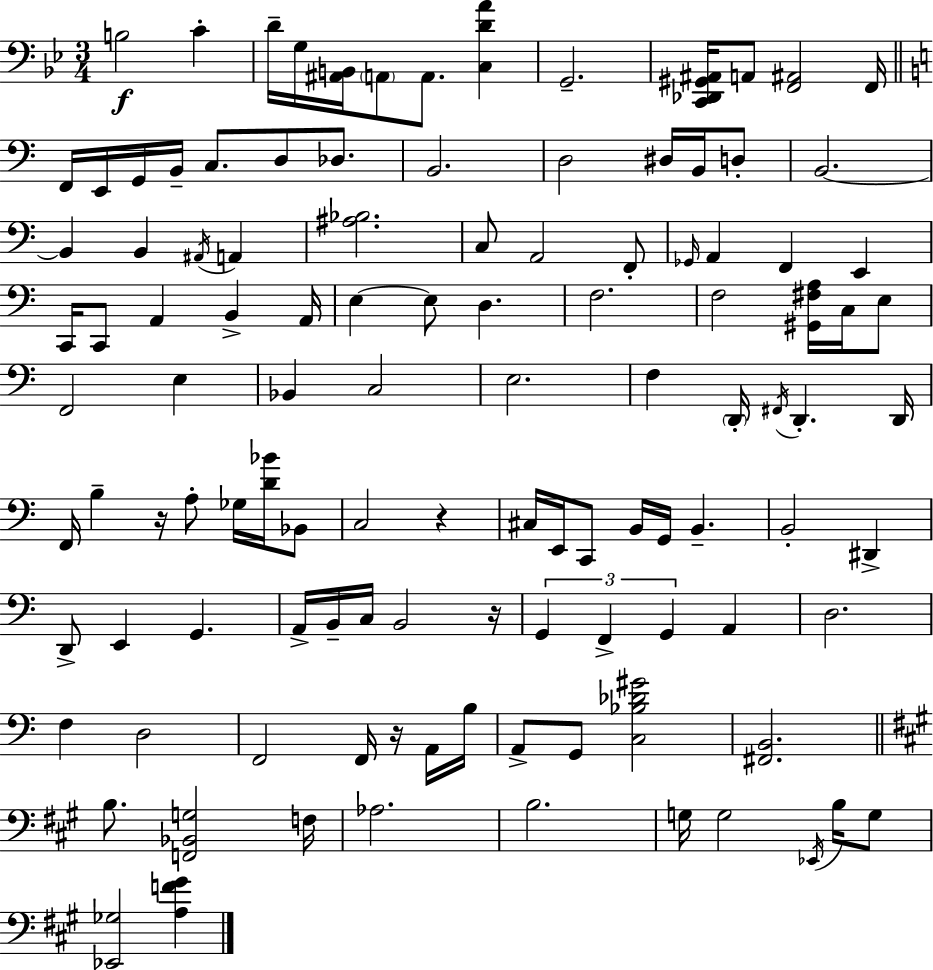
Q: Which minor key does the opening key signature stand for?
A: G minor